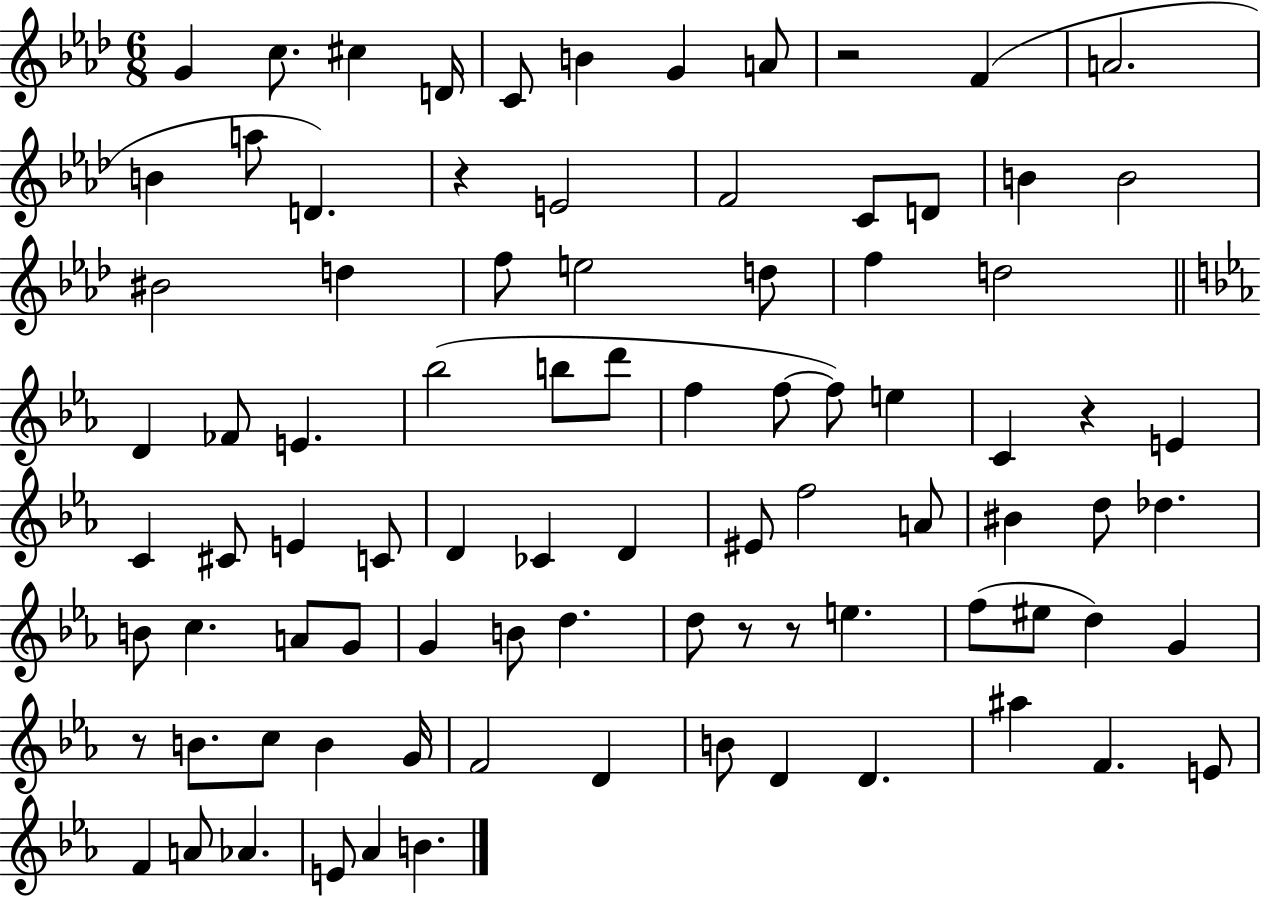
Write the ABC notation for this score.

X:1
T:
M:6/8
L:1/8
K:Ab
G2 c3/2 ^c2 =D/2 | C =B2 G2 =A | z4 (F2 | =A6 |
=B2 =a =D3) | z2 =E4 | F4 C =D | =B2 =B4 |
^B4 =d2 | f =e4 =d | f2 =d4 ||
K:Eb
D2 _F =E3 | (b4 =b d' | f2 f- f) =e2 | C2 z2 =E2 |
C2 ^C =E2 =C | D2 _C2 D2 | ^E f4 =A | ^B2 d _d3 |
=B c3 =A G | G2 =B d3 | d z z =e3 | (f ^e d2) G2 |
z =B3/2 c =B2 G/2 | F4 D2 | =B D2 D3 | ^a2 F3 =E |
F2 =A _A3 | =E A2 =B3 |]